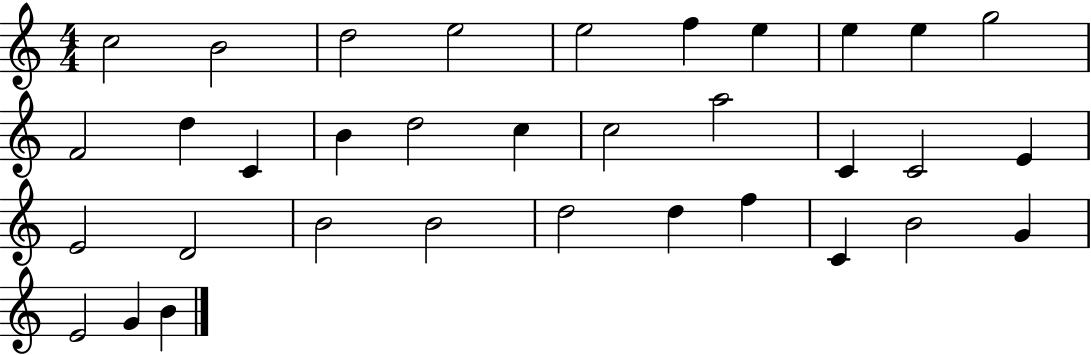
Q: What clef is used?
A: treble